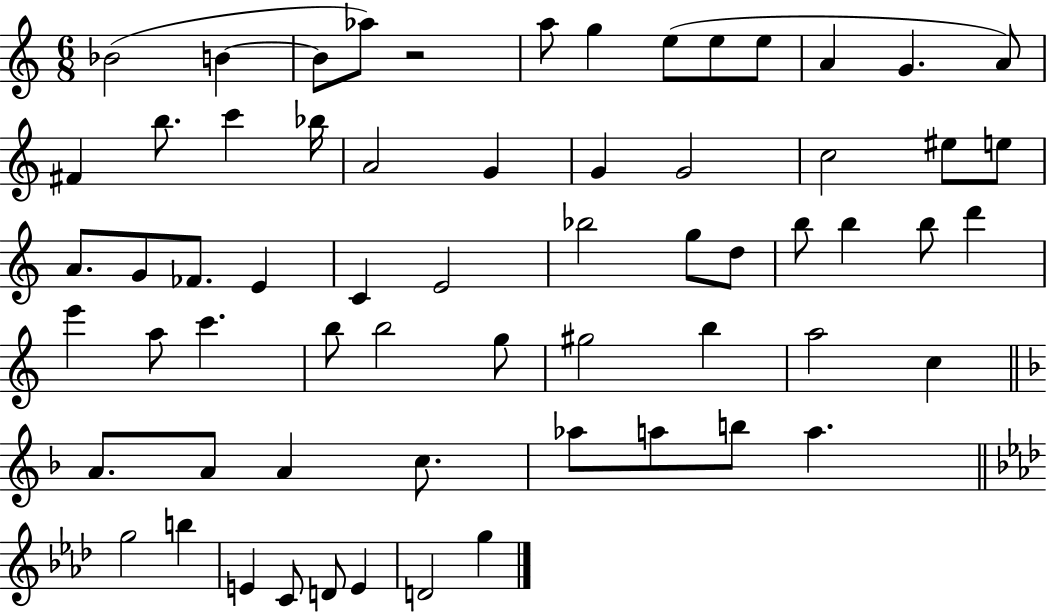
X:1
T:
M:6/8
L:1/8
K:C
(_B4 =B2- | B _a) z4 | a g2 (e e e | A2 G3 A) |
^F2 b3/2 c'2 _b/2 | A4 G2 | G2 G4 | c4 ^e =e |
A3/2 G _F3/2 E2 | C2 E4 | _b4 g d | b b2 b d'2 |
e'2 a c'3 | b b4 g | ^g4 b2 | a4 c2 ||
K:F
A3/2 A A2 c3/2 | _a =a =b =a3 ||
K:Ab
g4 =b2 | =E2 C =D =E2 | =D4 g2 |]